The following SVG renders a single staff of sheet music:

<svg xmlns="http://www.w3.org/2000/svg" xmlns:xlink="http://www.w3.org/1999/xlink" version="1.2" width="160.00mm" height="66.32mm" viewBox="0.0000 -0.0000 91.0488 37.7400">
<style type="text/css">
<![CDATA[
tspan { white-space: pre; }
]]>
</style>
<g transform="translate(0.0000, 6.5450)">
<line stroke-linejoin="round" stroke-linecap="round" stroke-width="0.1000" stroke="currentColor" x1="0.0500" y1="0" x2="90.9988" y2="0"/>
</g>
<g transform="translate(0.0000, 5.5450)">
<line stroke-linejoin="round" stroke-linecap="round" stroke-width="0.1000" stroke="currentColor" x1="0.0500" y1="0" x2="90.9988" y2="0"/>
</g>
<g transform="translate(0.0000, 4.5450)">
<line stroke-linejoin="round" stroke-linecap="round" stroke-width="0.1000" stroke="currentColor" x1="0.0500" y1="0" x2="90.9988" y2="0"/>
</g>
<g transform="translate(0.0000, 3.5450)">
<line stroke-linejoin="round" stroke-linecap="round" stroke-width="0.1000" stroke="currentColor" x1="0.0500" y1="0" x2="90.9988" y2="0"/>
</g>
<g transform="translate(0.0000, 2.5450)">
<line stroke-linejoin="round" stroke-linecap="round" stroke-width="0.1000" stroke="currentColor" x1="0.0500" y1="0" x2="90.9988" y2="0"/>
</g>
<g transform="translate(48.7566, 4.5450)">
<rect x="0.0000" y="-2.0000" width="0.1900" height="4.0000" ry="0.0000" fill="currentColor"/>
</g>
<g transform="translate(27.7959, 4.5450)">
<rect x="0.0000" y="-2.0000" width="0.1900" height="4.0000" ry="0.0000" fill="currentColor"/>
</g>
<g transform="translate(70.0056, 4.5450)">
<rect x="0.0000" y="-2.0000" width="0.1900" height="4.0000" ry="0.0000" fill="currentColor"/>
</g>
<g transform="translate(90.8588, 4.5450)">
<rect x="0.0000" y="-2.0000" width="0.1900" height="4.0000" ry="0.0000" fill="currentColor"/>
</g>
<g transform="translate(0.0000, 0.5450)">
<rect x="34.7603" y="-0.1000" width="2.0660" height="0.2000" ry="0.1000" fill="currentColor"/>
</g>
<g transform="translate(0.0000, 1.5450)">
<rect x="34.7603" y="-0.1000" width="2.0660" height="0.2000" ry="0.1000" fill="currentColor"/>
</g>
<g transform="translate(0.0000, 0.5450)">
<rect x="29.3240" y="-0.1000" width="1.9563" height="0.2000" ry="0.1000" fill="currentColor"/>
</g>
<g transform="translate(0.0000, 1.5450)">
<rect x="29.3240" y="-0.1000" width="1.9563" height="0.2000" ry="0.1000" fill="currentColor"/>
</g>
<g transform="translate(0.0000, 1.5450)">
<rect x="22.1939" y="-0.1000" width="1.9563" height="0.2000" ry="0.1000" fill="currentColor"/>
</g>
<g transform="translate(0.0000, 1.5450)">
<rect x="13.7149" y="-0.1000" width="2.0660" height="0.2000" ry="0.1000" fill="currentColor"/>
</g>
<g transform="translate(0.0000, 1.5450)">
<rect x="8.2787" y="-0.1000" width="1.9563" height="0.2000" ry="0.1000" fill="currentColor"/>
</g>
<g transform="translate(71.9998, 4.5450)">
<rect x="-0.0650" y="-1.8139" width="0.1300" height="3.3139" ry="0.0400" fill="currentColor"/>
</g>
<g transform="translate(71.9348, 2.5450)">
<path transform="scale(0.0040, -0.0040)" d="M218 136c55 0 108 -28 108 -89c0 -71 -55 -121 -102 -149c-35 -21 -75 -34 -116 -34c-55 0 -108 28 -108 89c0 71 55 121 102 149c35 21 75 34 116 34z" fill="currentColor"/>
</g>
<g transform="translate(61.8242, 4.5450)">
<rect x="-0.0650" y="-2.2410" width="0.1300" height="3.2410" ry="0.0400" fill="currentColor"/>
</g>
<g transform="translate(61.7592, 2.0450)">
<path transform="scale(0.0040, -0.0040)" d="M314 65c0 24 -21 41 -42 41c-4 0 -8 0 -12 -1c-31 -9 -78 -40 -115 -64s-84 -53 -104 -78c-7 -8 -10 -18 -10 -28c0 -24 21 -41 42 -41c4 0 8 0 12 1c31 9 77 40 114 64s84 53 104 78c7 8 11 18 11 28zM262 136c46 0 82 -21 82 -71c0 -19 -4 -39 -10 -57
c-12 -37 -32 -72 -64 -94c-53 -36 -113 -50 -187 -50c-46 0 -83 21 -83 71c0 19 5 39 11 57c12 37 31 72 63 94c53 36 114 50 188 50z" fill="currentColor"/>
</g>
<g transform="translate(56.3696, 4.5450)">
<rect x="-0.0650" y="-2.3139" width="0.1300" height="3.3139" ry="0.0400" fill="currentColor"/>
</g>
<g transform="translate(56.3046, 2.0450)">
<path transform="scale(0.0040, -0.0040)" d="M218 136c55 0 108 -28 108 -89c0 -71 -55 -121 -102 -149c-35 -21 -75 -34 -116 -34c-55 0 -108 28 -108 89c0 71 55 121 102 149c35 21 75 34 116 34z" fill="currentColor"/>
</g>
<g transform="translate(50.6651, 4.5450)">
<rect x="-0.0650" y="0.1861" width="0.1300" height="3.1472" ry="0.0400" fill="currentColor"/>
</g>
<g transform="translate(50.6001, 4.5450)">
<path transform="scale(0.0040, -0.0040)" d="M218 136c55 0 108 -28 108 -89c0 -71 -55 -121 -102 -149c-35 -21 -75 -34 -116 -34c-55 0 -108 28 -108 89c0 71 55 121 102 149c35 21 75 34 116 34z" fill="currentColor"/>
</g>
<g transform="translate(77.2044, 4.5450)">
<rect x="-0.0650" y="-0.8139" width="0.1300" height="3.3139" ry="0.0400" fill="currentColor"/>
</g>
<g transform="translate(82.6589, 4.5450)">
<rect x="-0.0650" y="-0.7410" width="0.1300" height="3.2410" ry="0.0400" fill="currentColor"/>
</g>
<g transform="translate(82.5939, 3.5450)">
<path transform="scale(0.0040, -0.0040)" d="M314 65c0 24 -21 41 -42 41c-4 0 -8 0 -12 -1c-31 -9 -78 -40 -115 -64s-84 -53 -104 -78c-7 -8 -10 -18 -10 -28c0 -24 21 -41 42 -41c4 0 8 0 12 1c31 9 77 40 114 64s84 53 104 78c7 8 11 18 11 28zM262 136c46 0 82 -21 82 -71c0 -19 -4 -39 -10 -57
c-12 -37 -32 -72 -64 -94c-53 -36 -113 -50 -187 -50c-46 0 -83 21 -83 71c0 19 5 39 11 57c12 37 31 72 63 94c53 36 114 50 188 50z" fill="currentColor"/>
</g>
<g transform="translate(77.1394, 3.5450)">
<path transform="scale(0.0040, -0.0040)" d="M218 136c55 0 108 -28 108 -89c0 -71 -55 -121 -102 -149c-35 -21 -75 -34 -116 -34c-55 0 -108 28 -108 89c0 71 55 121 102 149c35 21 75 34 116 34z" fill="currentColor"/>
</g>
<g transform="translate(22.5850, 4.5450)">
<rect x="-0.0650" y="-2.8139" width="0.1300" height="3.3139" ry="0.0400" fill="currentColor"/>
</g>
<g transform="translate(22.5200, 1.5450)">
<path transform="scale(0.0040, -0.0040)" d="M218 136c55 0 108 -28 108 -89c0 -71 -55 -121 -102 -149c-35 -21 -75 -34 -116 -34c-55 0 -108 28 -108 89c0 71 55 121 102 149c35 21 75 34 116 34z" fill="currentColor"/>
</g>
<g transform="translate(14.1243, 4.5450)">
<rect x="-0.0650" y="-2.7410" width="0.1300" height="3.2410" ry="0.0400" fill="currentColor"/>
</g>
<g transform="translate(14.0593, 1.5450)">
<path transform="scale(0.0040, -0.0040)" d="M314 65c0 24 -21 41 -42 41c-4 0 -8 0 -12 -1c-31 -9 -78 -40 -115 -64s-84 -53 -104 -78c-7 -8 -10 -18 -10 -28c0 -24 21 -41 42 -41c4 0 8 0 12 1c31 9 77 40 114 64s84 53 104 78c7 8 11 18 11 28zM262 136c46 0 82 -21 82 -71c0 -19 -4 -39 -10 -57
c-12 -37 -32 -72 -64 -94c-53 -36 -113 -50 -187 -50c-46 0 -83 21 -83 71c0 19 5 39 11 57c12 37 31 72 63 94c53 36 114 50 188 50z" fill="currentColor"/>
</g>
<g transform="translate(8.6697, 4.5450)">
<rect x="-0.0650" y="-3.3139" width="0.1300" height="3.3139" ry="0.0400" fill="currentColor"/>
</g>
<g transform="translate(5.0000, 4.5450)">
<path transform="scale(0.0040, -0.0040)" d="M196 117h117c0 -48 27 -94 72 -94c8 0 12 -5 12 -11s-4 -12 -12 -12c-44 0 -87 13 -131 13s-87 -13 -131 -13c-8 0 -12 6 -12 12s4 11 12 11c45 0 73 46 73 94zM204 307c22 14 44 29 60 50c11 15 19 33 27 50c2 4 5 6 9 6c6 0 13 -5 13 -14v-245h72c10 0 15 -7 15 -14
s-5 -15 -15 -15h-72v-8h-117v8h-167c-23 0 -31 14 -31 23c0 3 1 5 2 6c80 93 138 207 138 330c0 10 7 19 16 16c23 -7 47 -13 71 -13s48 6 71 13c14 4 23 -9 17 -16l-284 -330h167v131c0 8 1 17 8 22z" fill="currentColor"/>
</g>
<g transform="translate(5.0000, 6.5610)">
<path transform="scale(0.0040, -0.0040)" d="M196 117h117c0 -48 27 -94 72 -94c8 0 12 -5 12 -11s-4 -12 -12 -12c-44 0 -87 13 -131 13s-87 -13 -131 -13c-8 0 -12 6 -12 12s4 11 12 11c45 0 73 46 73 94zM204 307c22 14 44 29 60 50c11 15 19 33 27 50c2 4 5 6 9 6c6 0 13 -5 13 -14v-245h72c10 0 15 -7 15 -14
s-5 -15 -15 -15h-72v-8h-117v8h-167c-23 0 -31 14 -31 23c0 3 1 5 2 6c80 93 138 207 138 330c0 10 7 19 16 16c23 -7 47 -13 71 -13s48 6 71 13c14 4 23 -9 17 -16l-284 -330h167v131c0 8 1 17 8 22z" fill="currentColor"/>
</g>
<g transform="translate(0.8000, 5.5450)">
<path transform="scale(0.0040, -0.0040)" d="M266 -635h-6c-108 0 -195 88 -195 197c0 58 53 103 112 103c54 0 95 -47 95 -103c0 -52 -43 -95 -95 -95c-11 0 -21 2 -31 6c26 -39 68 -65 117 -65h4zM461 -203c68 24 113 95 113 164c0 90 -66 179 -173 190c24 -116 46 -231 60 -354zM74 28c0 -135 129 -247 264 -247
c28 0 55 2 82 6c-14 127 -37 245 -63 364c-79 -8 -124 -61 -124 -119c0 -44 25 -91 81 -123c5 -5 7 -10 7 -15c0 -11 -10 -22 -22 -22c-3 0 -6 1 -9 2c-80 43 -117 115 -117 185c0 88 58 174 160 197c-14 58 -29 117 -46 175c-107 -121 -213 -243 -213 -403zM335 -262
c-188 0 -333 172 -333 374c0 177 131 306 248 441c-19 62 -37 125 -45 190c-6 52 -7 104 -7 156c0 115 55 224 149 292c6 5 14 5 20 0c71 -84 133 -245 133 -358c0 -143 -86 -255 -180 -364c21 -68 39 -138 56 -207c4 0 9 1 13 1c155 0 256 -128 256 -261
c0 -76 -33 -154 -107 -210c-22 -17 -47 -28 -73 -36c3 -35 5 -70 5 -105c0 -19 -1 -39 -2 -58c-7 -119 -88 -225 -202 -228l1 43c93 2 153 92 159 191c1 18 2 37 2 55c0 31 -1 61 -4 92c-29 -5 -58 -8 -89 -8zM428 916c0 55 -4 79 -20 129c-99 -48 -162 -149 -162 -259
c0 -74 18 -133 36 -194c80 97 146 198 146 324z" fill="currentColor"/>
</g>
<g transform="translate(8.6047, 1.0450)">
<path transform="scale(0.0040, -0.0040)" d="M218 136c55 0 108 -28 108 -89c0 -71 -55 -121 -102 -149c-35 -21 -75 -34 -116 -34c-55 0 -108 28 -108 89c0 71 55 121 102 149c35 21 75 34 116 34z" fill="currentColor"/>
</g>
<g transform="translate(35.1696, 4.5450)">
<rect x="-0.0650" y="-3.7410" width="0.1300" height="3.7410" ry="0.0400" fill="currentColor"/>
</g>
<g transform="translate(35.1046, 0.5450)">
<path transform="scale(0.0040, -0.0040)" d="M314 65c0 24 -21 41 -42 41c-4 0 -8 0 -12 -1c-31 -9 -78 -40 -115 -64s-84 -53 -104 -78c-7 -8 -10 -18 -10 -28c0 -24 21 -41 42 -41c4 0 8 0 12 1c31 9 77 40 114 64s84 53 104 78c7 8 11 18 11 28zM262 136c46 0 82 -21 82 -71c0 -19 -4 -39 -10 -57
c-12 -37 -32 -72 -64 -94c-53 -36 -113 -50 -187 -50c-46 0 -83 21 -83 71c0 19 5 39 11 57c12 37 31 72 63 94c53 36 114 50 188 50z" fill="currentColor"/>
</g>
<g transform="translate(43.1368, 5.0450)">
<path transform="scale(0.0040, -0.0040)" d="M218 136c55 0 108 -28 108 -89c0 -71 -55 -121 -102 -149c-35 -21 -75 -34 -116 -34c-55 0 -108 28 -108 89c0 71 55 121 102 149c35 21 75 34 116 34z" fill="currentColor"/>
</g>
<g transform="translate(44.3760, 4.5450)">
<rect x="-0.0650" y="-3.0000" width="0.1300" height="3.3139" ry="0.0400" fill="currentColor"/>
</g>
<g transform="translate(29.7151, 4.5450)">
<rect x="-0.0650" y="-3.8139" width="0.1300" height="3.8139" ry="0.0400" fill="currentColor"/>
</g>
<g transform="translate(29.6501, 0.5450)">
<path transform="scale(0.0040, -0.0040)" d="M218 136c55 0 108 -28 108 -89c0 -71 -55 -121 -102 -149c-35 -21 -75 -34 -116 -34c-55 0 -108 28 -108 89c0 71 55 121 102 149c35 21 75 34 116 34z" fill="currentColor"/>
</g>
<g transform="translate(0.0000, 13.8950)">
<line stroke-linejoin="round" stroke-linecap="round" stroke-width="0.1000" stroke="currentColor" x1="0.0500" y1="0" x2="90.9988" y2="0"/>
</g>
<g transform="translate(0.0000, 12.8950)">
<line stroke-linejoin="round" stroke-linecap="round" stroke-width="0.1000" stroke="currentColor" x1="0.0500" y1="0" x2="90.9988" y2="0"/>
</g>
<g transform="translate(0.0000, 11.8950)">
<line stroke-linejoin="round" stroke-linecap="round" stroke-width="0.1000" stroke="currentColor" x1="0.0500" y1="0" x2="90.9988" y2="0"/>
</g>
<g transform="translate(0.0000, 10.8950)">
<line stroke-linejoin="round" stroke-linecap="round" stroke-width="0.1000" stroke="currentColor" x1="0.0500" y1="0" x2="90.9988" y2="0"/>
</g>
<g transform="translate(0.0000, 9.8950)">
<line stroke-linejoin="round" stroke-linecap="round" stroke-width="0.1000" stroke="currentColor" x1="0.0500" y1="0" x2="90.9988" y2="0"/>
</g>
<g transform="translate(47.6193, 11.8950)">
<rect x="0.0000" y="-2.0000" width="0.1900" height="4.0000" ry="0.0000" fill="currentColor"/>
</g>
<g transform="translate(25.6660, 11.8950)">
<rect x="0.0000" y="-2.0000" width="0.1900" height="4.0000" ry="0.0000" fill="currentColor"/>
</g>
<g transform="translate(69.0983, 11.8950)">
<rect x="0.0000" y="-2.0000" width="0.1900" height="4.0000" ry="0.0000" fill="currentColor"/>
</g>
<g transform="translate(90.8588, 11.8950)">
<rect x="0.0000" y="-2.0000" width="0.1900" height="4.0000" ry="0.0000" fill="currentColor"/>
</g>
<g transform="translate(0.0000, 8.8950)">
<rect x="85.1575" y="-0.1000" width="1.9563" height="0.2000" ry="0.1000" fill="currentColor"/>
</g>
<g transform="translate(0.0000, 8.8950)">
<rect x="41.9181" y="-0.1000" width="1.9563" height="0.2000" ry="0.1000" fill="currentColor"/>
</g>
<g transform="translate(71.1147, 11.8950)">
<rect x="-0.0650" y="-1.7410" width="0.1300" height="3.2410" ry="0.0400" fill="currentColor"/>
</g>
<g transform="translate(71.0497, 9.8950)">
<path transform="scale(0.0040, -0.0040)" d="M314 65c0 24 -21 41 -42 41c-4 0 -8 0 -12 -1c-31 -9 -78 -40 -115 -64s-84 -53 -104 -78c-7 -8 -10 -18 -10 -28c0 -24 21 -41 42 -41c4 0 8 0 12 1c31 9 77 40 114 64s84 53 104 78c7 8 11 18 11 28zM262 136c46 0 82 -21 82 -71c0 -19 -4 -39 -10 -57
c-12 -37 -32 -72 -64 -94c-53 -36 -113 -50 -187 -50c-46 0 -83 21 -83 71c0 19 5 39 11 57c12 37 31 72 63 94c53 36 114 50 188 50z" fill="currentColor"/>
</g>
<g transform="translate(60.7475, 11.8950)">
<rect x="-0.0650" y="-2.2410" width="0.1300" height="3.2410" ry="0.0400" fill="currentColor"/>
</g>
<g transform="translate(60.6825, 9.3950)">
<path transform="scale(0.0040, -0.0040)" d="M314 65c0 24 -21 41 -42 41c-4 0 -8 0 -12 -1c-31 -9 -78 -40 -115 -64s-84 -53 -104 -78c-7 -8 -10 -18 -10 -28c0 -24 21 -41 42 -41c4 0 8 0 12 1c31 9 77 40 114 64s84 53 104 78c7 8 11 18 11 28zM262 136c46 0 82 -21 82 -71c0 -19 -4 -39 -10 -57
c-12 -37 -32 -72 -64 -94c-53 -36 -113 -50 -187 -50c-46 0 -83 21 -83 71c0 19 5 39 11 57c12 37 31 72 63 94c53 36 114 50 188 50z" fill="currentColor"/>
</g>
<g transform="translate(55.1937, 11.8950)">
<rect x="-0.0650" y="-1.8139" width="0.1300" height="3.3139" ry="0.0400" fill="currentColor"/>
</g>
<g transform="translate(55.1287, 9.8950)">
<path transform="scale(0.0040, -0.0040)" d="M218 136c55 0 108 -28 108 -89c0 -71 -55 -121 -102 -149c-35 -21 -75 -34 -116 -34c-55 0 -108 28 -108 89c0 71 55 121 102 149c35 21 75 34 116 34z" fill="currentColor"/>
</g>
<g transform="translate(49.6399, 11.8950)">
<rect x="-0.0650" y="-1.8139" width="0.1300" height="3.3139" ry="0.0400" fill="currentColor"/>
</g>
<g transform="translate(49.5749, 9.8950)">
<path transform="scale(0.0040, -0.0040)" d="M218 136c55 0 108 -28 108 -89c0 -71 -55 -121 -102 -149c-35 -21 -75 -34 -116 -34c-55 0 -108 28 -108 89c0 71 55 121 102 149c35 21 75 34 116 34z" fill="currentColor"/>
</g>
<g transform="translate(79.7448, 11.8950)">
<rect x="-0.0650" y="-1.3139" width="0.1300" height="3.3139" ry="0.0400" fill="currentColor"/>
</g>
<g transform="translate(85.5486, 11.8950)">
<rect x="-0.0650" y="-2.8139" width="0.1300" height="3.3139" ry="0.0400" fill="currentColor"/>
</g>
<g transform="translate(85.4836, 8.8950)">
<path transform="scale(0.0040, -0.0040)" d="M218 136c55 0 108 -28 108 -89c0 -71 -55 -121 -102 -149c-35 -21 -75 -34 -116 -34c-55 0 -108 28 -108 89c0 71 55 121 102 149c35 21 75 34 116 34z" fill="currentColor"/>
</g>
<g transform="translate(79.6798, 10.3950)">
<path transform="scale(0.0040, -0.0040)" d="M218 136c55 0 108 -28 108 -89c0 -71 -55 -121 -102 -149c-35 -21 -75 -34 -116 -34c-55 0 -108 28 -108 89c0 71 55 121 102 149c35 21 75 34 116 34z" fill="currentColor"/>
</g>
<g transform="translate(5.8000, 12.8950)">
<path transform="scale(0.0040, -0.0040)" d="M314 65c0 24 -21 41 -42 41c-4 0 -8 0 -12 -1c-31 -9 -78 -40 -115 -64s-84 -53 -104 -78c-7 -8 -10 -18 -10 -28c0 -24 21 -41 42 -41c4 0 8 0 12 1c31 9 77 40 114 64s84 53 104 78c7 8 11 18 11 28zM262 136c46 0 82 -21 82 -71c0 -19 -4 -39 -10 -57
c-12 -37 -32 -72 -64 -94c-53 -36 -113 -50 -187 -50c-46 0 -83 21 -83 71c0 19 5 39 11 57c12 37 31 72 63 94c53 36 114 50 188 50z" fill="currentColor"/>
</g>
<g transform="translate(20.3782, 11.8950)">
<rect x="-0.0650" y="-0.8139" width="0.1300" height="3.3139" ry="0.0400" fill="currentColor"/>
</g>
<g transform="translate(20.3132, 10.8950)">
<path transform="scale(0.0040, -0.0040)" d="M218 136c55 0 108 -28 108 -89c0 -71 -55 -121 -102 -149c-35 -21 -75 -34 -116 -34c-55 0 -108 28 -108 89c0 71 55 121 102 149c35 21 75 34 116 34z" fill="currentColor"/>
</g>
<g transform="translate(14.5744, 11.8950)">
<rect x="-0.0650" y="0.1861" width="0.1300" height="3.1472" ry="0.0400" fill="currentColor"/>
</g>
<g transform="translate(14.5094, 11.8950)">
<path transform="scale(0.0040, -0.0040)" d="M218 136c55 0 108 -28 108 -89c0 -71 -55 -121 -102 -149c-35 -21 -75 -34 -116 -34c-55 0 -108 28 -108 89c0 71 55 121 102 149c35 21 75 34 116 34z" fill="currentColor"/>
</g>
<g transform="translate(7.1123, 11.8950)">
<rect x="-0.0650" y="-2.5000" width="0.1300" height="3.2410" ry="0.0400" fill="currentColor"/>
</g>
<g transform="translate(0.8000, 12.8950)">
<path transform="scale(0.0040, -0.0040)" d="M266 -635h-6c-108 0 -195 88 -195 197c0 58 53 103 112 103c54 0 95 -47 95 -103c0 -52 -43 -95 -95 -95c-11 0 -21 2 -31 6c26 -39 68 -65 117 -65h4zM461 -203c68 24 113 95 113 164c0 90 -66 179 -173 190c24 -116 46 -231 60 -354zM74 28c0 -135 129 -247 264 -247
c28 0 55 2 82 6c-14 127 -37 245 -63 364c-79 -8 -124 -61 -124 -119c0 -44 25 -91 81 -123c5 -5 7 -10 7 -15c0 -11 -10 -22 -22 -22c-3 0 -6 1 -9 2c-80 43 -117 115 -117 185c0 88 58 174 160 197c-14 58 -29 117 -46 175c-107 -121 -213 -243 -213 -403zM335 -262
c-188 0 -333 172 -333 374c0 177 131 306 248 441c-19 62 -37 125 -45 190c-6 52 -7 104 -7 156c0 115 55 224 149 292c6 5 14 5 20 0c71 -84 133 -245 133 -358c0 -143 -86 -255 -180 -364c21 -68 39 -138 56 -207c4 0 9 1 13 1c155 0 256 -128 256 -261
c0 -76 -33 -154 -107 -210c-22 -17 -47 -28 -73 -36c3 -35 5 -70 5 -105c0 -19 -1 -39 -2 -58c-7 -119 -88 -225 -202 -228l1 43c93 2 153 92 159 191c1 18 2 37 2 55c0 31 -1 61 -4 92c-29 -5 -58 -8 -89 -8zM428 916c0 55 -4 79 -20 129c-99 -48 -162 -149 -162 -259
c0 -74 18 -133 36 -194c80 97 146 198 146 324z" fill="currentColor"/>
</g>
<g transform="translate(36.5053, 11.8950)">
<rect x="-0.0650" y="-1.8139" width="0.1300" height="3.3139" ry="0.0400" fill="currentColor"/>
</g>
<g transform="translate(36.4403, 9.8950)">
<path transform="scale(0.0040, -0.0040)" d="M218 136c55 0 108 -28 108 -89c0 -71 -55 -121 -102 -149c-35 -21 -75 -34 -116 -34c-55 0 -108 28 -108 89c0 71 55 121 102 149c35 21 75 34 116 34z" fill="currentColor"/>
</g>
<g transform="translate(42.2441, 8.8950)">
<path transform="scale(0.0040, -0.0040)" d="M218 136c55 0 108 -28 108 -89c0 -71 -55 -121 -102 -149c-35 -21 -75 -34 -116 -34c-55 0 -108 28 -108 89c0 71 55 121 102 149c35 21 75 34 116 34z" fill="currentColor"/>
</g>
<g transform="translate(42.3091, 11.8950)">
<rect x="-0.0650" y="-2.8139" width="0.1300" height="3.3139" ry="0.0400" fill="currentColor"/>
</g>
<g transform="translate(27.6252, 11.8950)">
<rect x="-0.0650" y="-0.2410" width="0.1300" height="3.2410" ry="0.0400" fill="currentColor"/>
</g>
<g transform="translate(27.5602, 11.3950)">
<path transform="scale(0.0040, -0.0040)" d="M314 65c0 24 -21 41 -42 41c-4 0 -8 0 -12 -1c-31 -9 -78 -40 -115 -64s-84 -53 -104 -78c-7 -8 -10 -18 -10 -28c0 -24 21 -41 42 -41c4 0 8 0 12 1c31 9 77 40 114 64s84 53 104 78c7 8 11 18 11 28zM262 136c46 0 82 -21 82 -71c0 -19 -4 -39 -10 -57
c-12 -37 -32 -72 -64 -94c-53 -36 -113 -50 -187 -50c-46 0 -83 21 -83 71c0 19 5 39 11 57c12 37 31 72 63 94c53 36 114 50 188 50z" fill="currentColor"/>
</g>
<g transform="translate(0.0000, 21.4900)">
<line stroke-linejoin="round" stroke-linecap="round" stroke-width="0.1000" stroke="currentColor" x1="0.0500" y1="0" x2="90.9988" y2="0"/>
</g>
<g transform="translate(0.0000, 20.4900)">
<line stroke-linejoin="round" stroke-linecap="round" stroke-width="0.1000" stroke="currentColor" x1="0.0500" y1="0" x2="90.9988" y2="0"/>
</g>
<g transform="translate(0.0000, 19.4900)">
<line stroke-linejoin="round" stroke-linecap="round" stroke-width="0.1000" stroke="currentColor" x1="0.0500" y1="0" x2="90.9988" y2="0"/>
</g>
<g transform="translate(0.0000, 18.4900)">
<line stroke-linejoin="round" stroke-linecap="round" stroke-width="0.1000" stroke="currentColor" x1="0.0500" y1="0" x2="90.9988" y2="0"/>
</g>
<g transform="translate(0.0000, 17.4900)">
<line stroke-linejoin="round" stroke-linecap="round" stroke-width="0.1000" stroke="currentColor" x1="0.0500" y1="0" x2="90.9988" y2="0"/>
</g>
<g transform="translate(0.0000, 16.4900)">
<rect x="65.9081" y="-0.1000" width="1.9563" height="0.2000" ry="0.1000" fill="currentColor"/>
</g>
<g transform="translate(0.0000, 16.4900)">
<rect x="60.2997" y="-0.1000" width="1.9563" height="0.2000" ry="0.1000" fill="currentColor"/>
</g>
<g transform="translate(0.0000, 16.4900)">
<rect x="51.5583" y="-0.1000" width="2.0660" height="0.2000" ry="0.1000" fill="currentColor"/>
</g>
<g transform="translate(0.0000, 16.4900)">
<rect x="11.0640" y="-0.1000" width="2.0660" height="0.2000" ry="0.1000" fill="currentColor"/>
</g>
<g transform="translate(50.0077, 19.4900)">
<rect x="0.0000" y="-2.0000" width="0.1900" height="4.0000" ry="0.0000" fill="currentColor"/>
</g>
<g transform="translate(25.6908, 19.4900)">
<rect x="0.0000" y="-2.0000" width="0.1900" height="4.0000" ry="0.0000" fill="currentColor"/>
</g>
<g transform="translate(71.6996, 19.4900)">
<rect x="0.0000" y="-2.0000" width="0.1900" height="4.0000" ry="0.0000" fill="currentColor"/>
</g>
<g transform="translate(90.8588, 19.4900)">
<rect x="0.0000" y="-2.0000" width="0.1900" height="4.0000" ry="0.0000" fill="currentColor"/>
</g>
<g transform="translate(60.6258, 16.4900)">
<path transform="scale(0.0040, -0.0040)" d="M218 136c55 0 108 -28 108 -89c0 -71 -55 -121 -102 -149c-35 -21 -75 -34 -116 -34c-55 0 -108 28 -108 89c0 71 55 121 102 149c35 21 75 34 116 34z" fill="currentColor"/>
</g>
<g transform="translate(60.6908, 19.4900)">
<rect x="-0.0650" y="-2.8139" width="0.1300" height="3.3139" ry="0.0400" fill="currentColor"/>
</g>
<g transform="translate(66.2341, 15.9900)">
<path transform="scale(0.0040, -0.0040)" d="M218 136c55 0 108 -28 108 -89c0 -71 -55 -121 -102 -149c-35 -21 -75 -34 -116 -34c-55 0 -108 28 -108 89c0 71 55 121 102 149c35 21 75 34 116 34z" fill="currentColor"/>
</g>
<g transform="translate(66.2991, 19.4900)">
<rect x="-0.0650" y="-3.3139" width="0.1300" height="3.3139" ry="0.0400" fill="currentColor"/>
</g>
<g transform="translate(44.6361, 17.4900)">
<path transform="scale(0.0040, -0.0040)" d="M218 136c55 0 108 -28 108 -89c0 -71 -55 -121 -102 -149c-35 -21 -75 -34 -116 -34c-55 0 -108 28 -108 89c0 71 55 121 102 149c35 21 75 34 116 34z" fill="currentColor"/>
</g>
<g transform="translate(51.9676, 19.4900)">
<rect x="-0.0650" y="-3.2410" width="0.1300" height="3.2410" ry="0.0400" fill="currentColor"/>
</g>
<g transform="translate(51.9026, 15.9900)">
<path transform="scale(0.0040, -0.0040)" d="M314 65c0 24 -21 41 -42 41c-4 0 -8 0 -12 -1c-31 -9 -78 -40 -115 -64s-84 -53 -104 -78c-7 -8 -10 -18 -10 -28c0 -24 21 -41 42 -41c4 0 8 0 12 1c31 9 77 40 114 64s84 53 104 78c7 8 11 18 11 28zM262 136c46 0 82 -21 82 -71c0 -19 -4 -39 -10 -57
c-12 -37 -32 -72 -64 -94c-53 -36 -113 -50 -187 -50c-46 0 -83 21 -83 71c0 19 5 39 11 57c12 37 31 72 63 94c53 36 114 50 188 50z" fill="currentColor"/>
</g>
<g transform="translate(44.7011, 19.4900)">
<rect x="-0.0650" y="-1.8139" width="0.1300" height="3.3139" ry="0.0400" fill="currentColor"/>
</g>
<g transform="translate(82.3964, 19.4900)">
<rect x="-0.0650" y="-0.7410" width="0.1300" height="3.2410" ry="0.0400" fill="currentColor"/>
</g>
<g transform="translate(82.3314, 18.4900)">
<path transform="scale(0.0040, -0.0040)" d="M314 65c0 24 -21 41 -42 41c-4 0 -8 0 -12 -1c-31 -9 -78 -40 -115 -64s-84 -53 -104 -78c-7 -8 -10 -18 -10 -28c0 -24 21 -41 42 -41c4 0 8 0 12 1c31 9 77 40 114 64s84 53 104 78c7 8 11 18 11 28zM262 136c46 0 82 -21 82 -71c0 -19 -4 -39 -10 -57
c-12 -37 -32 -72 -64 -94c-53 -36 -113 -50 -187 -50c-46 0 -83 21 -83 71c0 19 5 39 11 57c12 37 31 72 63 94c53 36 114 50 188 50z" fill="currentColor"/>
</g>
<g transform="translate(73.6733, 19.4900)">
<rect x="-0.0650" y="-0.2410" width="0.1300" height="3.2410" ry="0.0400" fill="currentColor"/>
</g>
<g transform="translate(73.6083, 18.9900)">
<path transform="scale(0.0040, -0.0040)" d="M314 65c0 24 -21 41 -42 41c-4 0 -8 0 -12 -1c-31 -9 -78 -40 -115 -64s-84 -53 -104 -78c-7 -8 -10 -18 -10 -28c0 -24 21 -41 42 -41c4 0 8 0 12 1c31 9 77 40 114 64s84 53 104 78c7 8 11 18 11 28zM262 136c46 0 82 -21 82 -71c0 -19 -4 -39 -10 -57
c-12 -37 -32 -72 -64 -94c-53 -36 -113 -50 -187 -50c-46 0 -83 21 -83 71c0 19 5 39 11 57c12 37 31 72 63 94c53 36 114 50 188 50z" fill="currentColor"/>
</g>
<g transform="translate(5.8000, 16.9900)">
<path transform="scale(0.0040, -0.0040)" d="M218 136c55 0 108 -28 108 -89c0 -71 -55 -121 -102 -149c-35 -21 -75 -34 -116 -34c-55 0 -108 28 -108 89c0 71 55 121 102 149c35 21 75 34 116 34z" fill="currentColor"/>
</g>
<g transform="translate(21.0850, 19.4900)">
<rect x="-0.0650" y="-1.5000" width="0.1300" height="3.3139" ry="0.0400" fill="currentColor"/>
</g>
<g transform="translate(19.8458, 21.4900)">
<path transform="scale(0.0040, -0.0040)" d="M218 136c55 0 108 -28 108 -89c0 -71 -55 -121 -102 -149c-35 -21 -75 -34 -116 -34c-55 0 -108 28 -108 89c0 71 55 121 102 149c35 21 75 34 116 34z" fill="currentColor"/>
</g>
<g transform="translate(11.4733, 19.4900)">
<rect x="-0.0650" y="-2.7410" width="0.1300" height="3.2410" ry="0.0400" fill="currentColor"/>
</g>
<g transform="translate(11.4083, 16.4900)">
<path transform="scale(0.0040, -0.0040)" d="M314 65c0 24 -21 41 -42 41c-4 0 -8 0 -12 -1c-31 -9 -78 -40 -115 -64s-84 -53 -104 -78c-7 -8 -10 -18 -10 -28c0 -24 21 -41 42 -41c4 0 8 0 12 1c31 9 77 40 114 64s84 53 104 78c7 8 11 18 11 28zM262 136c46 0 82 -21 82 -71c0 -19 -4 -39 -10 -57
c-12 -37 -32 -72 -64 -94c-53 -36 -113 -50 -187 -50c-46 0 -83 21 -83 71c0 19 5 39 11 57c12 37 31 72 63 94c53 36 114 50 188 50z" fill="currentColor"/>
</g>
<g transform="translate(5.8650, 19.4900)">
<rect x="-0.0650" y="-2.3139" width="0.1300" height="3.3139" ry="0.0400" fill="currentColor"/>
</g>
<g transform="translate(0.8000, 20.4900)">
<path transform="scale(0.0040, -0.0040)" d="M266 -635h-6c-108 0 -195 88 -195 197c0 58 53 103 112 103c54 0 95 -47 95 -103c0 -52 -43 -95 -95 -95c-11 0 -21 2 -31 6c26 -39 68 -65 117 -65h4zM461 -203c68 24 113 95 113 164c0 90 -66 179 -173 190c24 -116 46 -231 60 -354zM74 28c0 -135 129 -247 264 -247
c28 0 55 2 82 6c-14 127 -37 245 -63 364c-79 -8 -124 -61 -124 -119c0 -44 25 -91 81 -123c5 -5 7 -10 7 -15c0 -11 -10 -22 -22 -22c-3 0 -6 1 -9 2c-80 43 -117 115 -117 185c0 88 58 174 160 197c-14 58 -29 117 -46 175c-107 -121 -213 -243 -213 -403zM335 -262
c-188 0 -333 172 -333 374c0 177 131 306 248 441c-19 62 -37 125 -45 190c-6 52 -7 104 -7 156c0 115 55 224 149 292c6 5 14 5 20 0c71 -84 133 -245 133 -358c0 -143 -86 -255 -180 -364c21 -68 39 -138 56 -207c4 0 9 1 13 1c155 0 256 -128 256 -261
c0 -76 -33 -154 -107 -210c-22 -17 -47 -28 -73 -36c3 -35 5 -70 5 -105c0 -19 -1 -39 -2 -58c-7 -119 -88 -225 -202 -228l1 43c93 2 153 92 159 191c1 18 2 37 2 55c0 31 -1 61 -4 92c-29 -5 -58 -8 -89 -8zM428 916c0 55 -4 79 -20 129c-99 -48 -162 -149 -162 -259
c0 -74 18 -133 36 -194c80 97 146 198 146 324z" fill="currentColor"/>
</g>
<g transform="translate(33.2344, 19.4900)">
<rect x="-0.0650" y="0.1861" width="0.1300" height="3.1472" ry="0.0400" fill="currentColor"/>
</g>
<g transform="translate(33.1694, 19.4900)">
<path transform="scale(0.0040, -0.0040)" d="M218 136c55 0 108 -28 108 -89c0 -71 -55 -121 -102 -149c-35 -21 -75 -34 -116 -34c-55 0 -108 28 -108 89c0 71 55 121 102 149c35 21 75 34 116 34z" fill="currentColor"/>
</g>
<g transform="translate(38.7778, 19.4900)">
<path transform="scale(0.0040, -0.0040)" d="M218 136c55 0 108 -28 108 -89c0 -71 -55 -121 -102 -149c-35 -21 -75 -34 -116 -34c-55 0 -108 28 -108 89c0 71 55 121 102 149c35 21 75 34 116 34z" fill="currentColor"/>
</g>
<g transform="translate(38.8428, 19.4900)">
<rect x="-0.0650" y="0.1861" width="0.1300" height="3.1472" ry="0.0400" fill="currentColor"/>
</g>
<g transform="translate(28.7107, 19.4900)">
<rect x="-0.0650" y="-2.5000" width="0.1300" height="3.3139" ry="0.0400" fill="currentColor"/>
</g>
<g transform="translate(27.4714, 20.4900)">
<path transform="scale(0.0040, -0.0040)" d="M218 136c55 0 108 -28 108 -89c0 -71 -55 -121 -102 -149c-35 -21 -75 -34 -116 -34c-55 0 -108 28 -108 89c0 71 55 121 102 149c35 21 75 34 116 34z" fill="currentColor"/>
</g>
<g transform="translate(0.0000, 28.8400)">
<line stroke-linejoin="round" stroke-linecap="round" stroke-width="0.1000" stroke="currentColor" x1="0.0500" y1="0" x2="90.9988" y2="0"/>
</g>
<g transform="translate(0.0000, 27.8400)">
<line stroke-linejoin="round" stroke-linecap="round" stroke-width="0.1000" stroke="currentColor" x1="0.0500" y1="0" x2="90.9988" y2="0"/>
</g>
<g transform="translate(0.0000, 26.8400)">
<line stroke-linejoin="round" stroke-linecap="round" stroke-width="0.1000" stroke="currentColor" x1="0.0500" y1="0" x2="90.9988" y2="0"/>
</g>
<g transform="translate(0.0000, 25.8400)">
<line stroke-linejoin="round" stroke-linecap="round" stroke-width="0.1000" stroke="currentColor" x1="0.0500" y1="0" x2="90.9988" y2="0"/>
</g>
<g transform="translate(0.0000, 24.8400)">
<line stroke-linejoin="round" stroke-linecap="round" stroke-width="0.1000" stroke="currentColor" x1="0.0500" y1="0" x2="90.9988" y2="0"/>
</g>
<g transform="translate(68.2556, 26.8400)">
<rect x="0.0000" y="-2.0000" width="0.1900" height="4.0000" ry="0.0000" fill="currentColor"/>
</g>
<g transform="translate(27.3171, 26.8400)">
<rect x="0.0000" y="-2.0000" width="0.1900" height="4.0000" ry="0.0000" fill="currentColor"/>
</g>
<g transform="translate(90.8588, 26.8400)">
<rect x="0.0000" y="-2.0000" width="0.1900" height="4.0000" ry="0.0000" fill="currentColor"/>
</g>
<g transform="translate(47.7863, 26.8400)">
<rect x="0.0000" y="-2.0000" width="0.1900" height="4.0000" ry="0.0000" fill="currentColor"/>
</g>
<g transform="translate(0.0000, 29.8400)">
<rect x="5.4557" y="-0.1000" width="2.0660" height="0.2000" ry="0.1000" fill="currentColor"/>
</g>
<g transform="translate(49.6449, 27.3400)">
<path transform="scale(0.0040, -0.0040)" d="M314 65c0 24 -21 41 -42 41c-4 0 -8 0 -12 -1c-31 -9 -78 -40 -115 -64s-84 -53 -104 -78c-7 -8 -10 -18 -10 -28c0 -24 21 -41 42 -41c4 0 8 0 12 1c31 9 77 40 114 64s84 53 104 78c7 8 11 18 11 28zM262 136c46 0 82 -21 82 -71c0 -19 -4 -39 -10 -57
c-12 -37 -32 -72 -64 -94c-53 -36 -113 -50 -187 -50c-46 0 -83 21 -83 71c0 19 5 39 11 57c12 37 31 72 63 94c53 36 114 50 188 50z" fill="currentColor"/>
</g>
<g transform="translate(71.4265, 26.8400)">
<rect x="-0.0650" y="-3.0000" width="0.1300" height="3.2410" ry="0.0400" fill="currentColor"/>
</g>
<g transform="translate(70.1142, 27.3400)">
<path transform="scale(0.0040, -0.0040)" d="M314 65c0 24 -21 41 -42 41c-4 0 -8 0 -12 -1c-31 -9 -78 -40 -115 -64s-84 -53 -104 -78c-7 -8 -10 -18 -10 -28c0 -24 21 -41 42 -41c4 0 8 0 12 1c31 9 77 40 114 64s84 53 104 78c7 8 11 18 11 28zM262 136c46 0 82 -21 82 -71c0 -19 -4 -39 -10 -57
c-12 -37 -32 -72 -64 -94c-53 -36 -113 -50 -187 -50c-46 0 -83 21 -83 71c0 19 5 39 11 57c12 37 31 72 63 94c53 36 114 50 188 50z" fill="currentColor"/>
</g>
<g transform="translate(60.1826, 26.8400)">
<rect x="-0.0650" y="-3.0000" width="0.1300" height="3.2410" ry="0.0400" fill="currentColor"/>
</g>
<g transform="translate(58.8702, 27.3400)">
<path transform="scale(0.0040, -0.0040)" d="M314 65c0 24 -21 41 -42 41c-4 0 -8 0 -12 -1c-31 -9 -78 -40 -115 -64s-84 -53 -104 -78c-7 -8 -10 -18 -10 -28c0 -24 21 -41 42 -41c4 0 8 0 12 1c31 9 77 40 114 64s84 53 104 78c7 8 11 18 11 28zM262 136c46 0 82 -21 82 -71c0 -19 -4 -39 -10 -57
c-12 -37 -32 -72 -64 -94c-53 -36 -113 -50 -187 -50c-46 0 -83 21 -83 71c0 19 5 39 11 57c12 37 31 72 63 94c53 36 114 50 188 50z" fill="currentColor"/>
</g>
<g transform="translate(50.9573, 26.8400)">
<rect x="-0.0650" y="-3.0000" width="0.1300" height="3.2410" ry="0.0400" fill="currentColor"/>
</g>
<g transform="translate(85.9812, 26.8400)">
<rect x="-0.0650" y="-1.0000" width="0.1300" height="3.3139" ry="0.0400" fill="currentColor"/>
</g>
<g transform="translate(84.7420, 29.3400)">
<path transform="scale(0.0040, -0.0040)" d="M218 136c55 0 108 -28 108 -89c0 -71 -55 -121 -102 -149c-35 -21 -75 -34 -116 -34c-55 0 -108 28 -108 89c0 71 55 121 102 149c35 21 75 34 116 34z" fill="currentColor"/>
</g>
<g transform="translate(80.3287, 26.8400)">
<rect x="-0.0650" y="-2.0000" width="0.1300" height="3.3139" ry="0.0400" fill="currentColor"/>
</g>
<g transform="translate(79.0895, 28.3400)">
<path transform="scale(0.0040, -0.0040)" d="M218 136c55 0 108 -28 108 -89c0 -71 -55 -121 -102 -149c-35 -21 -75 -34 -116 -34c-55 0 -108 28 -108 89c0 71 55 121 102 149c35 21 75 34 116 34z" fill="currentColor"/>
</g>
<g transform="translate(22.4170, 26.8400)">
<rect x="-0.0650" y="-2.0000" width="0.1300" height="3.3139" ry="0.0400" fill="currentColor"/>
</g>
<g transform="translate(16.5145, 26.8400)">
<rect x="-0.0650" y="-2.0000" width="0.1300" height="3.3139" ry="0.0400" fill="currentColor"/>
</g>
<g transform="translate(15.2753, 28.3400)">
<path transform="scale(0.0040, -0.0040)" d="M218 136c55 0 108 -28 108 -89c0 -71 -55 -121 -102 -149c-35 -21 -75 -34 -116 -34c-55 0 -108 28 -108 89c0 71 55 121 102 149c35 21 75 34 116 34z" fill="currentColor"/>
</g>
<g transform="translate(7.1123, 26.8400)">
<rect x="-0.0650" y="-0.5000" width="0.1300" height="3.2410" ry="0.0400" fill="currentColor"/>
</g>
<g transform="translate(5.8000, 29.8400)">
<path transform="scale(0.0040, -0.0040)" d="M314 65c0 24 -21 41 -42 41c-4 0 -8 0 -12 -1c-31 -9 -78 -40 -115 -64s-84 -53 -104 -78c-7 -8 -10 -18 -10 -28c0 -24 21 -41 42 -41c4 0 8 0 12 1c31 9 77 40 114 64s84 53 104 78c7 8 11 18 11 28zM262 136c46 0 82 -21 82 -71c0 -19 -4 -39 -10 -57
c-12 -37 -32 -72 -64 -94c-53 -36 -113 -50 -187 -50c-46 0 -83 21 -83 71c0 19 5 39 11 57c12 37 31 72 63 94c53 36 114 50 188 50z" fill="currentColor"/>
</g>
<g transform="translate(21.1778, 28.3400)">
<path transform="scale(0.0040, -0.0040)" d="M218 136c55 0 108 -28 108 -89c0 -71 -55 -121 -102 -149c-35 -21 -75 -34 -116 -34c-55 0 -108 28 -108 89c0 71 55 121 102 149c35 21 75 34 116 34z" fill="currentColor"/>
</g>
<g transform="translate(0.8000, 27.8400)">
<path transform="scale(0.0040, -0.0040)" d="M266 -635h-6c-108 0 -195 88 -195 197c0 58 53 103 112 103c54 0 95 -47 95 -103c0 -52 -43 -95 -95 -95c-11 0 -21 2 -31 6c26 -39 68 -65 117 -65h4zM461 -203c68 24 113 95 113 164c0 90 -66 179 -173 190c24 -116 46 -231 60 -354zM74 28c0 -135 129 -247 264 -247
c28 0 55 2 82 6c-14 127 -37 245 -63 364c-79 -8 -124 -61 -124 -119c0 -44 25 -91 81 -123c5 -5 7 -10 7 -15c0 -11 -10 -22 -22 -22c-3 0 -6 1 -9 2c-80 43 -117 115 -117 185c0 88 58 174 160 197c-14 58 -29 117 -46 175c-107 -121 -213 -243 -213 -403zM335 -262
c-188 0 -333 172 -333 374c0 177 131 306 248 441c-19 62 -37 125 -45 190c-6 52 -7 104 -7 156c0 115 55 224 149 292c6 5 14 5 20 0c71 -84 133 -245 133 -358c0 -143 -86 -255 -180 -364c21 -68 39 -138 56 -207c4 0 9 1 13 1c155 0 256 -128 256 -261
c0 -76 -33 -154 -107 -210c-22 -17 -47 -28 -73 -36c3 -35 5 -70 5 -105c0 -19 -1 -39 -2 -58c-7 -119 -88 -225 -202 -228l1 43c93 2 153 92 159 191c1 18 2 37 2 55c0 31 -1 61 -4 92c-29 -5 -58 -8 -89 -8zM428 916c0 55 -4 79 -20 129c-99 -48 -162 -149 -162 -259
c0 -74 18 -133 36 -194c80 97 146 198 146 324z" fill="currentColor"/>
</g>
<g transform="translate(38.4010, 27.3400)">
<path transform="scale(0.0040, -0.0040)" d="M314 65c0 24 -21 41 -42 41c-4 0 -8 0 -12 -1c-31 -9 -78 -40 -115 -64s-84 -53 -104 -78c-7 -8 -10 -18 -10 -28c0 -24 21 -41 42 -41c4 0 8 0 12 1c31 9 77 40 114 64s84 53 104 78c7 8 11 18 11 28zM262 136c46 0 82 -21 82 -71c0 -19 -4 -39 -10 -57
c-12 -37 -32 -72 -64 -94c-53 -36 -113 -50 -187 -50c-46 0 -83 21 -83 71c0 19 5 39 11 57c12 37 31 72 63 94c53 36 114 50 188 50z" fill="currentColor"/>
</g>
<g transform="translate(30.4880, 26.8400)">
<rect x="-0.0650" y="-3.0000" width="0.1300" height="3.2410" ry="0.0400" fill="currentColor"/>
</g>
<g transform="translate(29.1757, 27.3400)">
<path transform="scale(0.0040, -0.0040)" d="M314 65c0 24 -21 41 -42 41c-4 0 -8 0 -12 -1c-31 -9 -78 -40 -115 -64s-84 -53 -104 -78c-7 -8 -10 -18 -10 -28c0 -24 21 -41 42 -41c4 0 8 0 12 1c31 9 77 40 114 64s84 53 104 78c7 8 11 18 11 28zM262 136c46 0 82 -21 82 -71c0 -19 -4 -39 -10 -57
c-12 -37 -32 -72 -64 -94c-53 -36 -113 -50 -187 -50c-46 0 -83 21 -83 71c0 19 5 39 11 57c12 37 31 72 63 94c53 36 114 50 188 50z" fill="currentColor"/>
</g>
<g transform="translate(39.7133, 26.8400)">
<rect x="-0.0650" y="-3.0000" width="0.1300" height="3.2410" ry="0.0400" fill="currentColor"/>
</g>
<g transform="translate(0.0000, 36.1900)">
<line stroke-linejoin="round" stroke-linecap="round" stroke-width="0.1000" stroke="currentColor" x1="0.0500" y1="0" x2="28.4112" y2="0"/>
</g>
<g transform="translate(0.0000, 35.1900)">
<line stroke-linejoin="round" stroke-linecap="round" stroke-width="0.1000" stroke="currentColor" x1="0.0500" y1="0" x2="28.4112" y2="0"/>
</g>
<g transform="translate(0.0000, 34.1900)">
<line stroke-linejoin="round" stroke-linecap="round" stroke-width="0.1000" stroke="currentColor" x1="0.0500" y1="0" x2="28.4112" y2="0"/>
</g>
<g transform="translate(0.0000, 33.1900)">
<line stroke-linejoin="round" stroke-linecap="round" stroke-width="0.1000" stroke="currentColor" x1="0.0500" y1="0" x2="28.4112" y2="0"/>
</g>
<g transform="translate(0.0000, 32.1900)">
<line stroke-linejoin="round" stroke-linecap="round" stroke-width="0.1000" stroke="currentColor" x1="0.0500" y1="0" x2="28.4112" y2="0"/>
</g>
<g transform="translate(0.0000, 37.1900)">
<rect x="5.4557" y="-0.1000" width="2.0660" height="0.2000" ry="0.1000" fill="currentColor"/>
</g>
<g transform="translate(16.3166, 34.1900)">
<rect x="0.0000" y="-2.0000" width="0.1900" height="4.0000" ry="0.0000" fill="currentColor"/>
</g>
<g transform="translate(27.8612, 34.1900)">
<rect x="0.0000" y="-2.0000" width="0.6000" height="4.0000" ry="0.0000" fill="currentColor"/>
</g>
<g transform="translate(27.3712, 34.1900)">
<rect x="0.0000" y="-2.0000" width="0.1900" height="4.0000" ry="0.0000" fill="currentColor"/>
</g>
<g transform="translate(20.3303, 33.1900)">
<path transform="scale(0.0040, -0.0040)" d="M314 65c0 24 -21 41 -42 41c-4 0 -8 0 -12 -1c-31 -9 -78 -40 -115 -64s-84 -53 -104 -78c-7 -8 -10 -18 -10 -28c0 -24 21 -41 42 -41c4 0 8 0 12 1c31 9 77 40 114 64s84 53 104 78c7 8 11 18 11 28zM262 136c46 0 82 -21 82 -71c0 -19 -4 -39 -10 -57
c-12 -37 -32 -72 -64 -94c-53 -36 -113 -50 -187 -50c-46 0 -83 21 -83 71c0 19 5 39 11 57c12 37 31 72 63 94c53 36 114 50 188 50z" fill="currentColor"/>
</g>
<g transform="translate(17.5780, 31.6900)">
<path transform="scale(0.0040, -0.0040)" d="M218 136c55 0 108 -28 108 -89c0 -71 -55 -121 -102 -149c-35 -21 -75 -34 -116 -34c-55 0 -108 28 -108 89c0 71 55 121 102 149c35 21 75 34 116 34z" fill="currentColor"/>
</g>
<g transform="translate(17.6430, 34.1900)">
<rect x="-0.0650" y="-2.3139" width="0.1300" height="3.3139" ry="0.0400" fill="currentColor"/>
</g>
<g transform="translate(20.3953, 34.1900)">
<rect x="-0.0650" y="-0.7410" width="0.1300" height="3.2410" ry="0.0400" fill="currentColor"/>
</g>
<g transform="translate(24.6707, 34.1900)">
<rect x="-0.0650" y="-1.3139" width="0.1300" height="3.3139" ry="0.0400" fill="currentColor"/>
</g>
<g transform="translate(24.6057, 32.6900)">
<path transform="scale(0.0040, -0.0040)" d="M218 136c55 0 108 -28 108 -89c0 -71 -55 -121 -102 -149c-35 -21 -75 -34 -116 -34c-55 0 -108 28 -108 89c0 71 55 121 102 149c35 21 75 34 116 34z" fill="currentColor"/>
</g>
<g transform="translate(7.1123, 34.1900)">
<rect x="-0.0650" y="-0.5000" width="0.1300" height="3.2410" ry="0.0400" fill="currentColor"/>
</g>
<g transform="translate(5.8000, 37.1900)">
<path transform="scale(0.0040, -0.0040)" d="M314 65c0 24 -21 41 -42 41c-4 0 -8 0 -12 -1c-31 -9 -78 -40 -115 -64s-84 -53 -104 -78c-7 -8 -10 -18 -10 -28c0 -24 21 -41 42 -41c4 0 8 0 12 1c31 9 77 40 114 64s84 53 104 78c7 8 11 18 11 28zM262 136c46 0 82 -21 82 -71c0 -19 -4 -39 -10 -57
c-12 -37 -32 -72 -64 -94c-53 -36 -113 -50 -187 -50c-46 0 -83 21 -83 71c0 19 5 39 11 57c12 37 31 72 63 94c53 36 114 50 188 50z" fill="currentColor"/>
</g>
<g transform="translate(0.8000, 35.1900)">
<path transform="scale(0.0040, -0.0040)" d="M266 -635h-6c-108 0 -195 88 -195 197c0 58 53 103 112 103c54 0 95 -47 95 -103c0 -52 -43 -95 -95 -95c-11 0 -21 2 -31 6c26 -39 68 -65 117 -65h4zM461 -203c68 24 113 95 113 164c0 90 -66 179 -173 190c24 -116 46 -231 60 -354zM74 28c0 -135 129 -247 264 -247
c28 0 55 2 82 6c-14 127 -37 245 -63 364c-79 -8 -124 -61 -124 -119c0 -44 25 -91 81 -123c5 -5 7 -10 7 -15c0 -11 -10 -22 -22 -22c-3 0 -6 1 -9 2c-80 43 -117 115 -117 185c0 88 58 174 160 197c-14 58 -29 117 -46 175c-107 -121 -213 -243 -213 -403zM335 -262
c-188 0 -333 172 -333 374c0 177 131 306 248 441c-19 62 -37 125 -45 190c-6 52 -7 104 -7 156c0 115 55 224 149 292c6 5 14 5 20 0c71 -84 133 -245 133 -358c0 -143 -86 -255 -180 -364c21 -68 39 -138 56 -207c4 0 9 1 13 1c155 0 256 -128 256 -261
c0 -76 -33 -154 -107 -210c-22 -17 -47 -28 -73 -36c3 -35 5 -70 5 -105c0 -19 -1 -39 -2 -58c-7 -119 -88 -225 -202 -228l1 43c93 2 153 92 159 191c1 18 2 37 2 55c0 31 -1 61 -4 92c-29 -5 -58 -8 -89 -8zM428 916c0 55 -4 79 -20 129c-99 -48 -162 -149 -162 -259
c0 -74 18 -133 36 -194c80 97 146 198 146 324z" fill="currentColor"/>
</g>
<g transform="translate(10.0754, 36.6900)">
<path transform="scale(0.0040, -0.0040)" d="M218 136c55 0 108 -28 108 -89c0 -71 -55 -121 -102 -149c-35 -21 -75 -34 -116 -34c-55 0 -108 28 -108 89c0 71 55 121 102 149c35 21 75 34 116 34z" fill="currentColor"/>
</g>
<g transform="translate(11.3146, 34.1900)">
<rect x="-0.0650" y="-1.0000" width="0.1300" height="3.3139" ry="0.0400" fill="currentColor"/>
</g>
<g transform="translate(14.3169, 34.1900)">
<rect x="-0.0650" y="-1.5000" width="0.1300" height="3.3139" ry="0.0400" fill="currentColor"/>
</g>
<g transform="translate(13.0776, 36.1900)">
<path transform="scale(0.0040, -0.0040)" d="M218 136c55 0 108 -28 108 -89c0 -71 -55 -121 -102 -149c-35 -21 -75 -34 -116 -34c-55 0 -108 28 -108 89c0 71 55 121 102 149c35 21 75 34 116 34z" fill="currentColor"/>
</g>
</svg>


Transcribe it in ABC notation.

X:1
T:
M:4/4
L:1/8
K:C
b2 a4 a2 | c'2 c'4 A2 | B2 g2 g4 | f2 d2 d4 |
G4 B2 d2 | c4 f2 a2 | f2 f2 g4 | f4 e2 a2 |
g2 a4 E2 | G2 B2 B2 f2 | b4 a2 b2 | c4 d4 |
C4 F2 F2 | A4 A4 | A4 A4 | A4 F2 D2 |
C4 D2 E2 | g2 d4 e2 |]